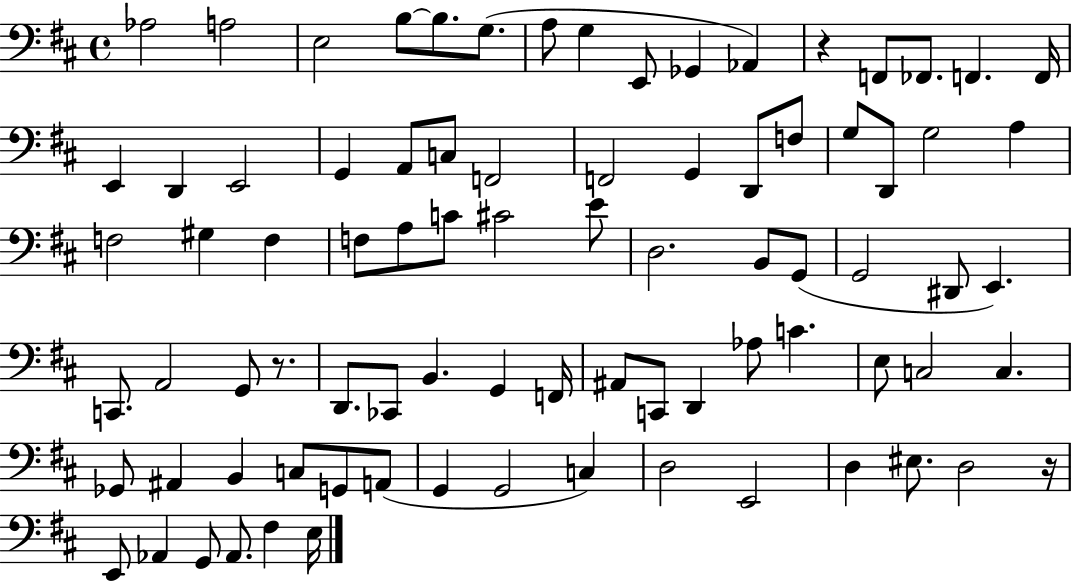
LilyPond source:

{
  \clef bass
  \time 4/4
  \defaultTimeSignature
  \key d \major
  aes2 a2 | e2 b8~ b8. g8.( | a8 g4 e,8 ges,4 aes,4) | r4 f,8 fes,8. f,4. f,16 | \break e,4 d,4 e,2 | g,4 a,8 c8 f,2 | f,2 g,4 d,8 f8 | g8 d,8 g2 a4 | \break f2 gis4 f4 | f8 a8 c'8 cis'2 e'8 | d2. b,8 g,8( | g,2 dis,8 e,4.) | \break c,8. a,2 g,8 r8. | d,8. ces,8 b,4. g,4 f,16 | ais,8 c,8 d,4 aes8 c'4. | e8 c2 c4. | \break ges,8 ais,4 b,4 c8 g,8 a,8( | g,4 g,2 c4) | d2 e,2 | d4 eis8. d2 r16 | \break e,8 aes,4 g,8 aes,8. fis4 e16 | \bar "|."
}